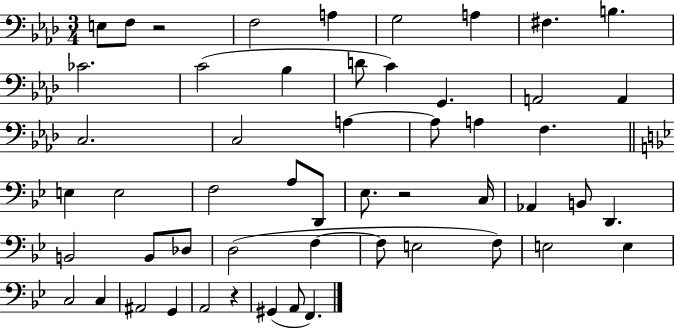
E3/e F3/e R/h F3/h A3/q G3/h A3/q F#3/q. B3/q. Cb4/h. C4/h Bb3/q D4/e C4/q G2/q. A2/h A2/q C3/h. C3/h A3/q A3/e A3/q F3/q. E3/q E3/h F3/h A3/e D2/e Eb3/e. R/h C3/s Ab2/q B2/e D2/q. B2/h B2/e Db3/e D3/h F3/q F3/e E3/h F3/e E3/h E3/q C3/h C3/q A#2/h G2/q A2/h R/q G#2/q A2/e F2/q.